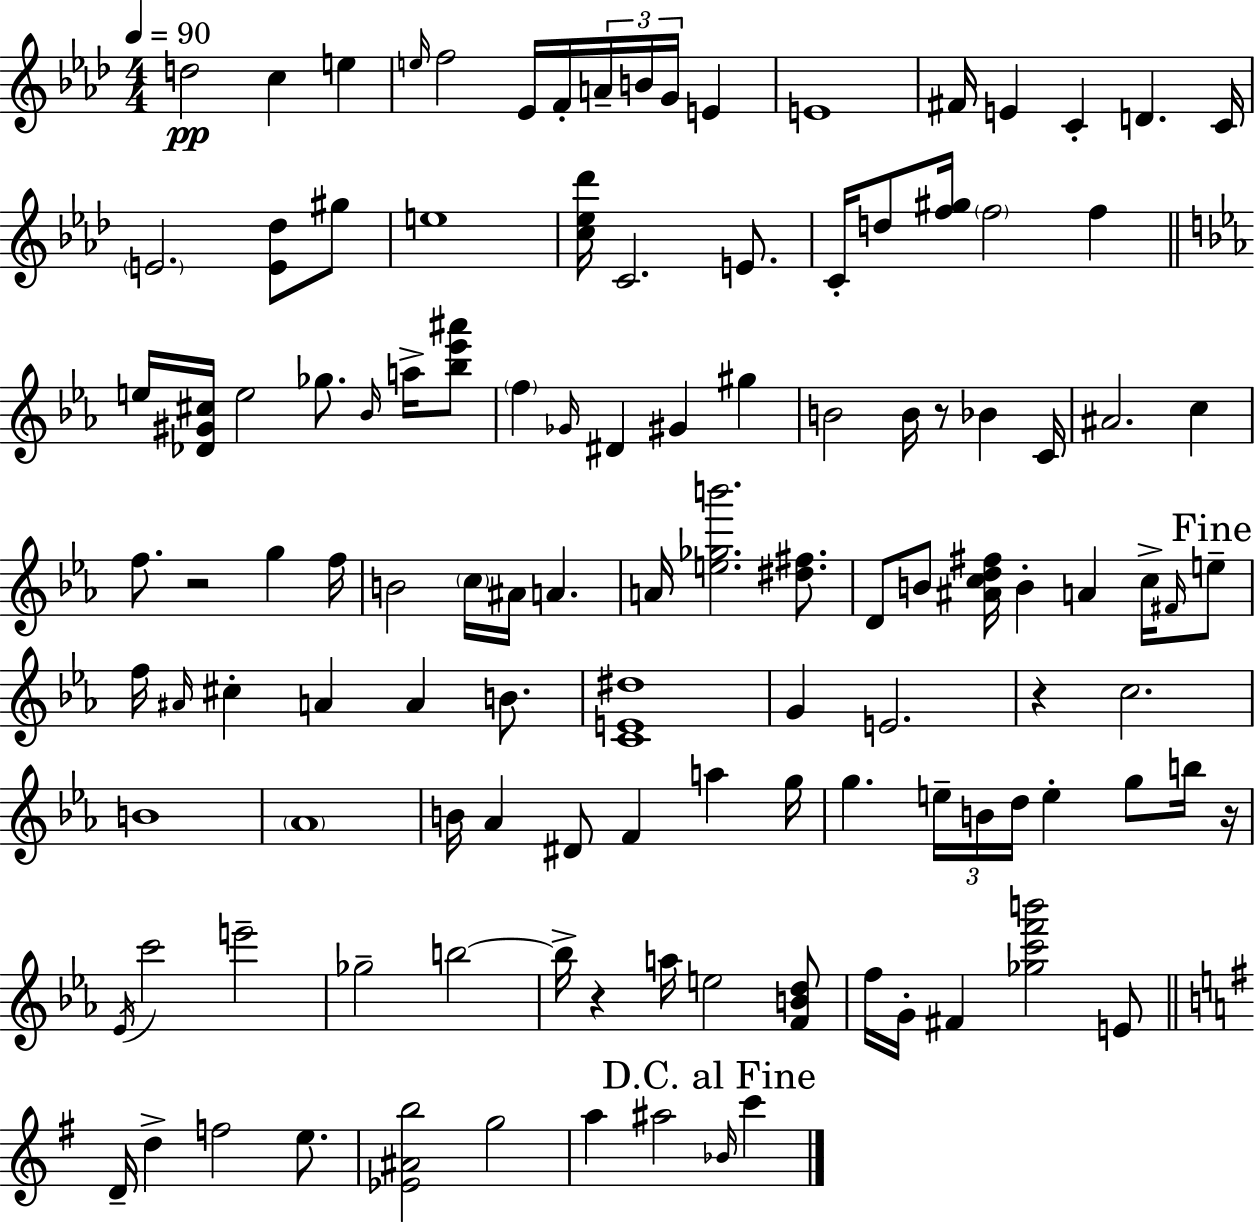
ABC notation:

X:1
T:
M:4/4
L:1/8
Q:1/4=90
K:Ab
!pp!=d4 c2 =e2 | {=e/2} f4 _E/2 .F/2 (3!tenuto!=A/2 =B/2 G/2 =E2 | =E8 | ^F/2 =E2 .C2 =D3 C/2 |
=E6 [=Ed] ^g | =e8 | [ced']/2 C6 =E3/2 | .C/2 =d [f^g]/2 f4 f2 ||
K:Cm
=e/2 [_D^G^c]/2 =e4 _g3/2 {B/2} !accent!=a/2 [b_e'^a'] | f2 {_G/2} ^D2 ^G2 ^g2 | =B4 =B/2 z _B2 C/2 | ^A6 c2 |
f3/2 z4 g2 f/2 | =B4 c/2 ^A/2 =A3 | =A/2 [=e_g=b']6 [^d^f]3/2 | D =B [^Acd^f]/2 .=B2 =A2 !accent!c/2 {^F/2} !tenuto!=e "^Fine"|
f/2 {^A/2} .^c2 =A2 =A2 =B3/2 | [C=E^d]8 | G2 =E6 | z2 c6 |
=B8 | A8 | =B/2 A2 ^D F2 =a2 g/2 | g3 (3!tenuto!=e/2 =B/2 d/2 .=e2 g =b/2 z/2 |
{/E/2} c'4 !tenuto!=e'4 | !tenuto!_g4 =b4- | !accent!=b/2 z2 =a/2 =e4 [F=Bd] | f/2 .G/2 ^F2 [_gc'=f'=b']4 =E ||
K:G
!tenuto!D/2 !accent!d2 =f4 e3/2 | [_E^Ab]4 g4 | a2 ^a4 {_B/2} c'2 "^D.C. al Fine"|]